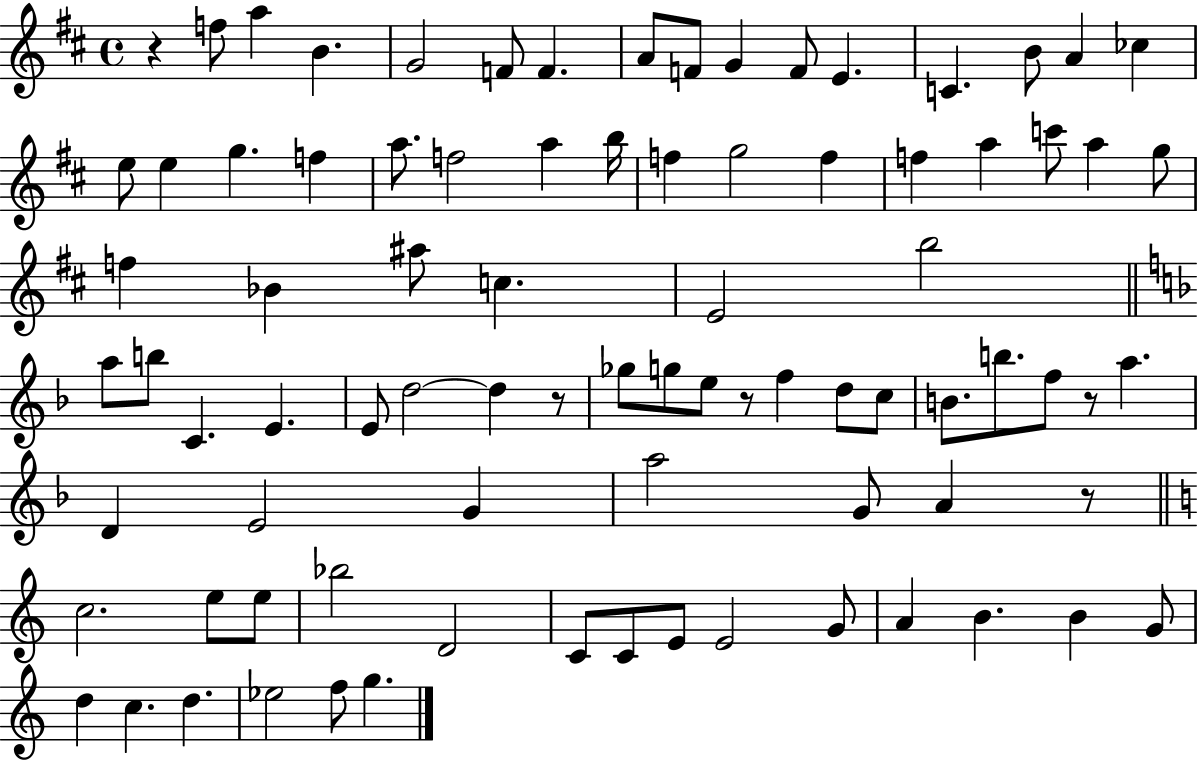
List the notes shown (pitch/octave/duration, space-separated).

R/q F5/e A5/q B4/q. G4/h F4/e F4/q. A4/e F4/e G4/q F4/e E4/q. C4/q. B4/e A4/q Cb5/q E5/e E5/q G5/q. F5/q A5/e. F5/h A5/q B5/s F5/q G5/h F5/q F5/q A5/q C6/e A5/q G5/e F5/q Bb4/q A#5/e C5/q. E4/h B5/h A5/e B5/e C4/q. E4/q. E4/e D5/h D5/q R/e Gb5/e G5/e E5/e R/e F5/q D5/e C5/e B4/e. B5/e. F5/e R/e A5/q. D4/q E4/h G4/q A5/h G4/e A4/q R/e C5/h. E5/e E5/e Bb5/h D4/h C4/e C4/e E4/e E4/h G4/e A4/q B4/q. B4/q G4/e D5/q C5/q. D5/q. Eb5/h F5/e G5/q.